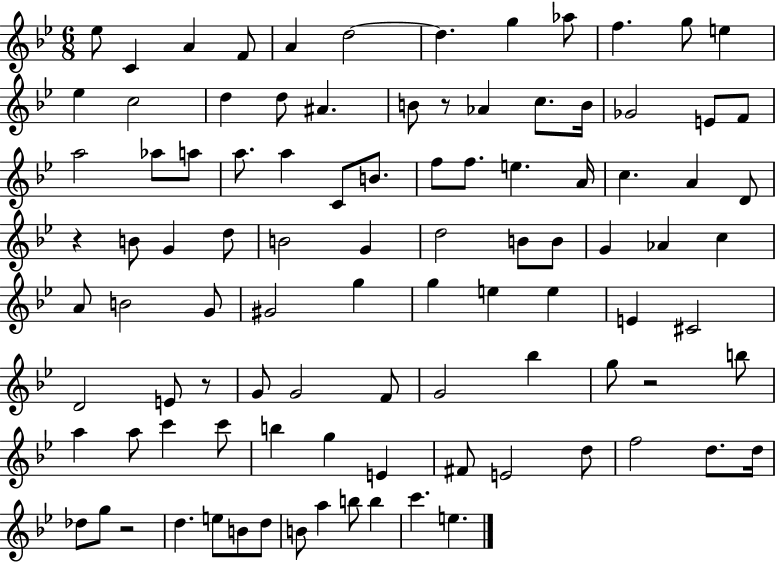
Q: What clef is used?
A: treble